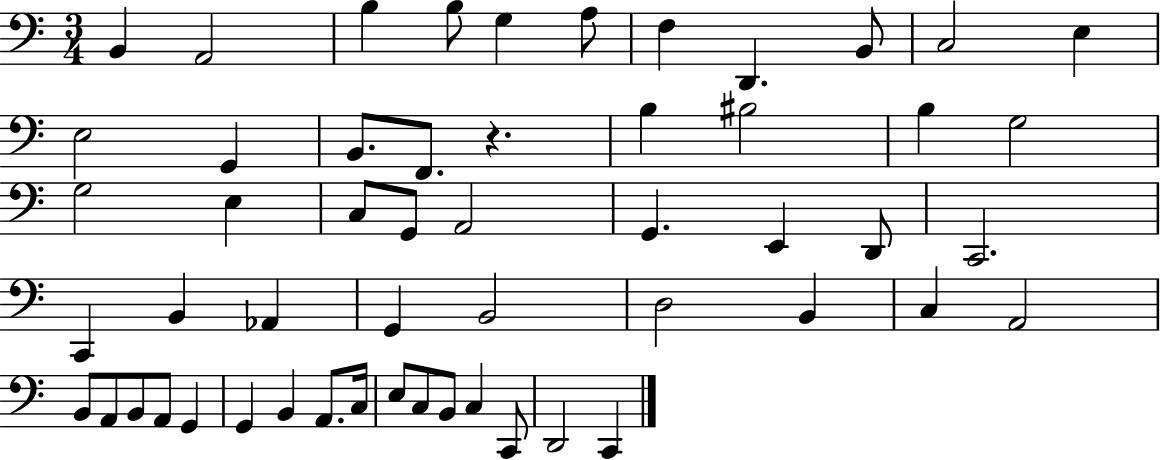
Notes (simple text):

B2/q A2/h B3/q B3/e G3/q A3/e F3/q D2/q. B2/e C3/h E3/q E3/h G2/q B2/e. F2/e. R/q. B3/q B#3/h B3/q G3/h G3/h E3/q C3/e G2/e A2/h G2/q. E2/q D2/e C2/h. C2/q B2/q Ab2/q G2/q B2/h D3/h B2/q C3/q A2/h B2/e A2/e B2/e A2/e G2/q G2/q B2/q A2/e. C3/s E3/e C3/e B2/e C3/q C2/e D2/h C2/q